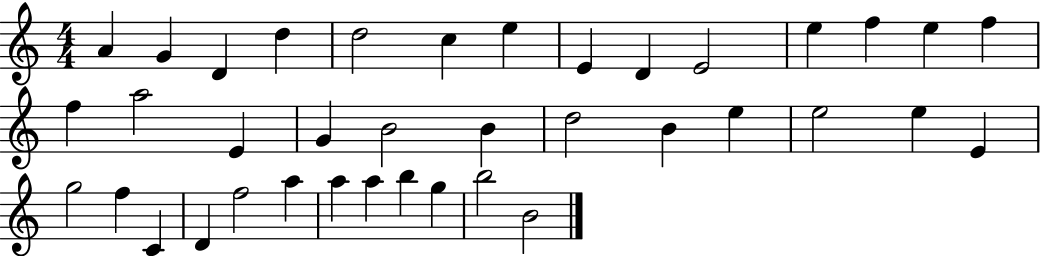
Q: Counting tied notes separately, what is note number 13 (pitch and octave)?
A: E5